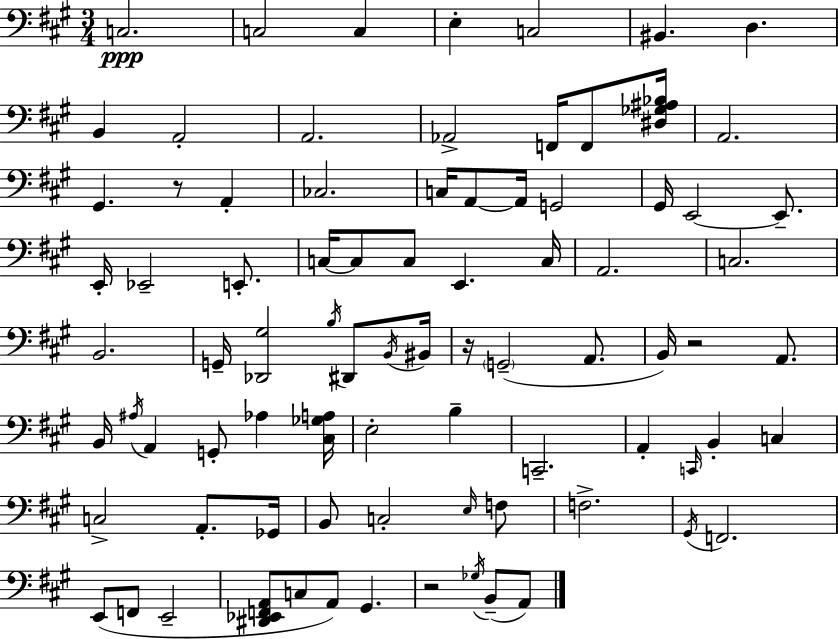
{
  \clef bass
  \numericTimeSignature
  \time 3/4
  \key a \major
  c2.\ppp | c2 c4 | e4-. c2 | bis,4. d4. | \break b,4 a,2-. | a,2. | aes,2-> f,16 f,8 <dis ges ais bes>16 | a,2. | \break gis,4. r8 a,4-. | ces2. | c16 a,8~ a,16 g,2 | gis,16 e,2~ e,8.-- | \break e,16-. ees,2-- e,8.-. | c16~ c8 c8 e,4. c16 | a,2. | c2. | \break b,2. | g,16-- <des, gis>2 \acciaccatura { b16 } dis,8 \acciaccatura { b,16 } bis,16 | r16 \parenthesize g,2--( a,8. | b,16) r2 a,8. | \break b,16 \acciaccatura { ais16 } a,4 g,8-. aes4 <cis ges a>16 | e2-. b4-- | c,2.-- | a,4-. \grace { c,16 } b,4-. c4 | \break c2-> a,8.-. ges,16 | b,8 c2-. \grace { e16 } f8 | f2.-> | \acciaccatura { gis,16 } f,2. | \break e,8( f,8 e,2-- | <dis, ees, f, a,>8 c8 a,8) gis,4. | r2 \acciaccatura { ges16 }( b,8-- a,8) | \bar "|."
}